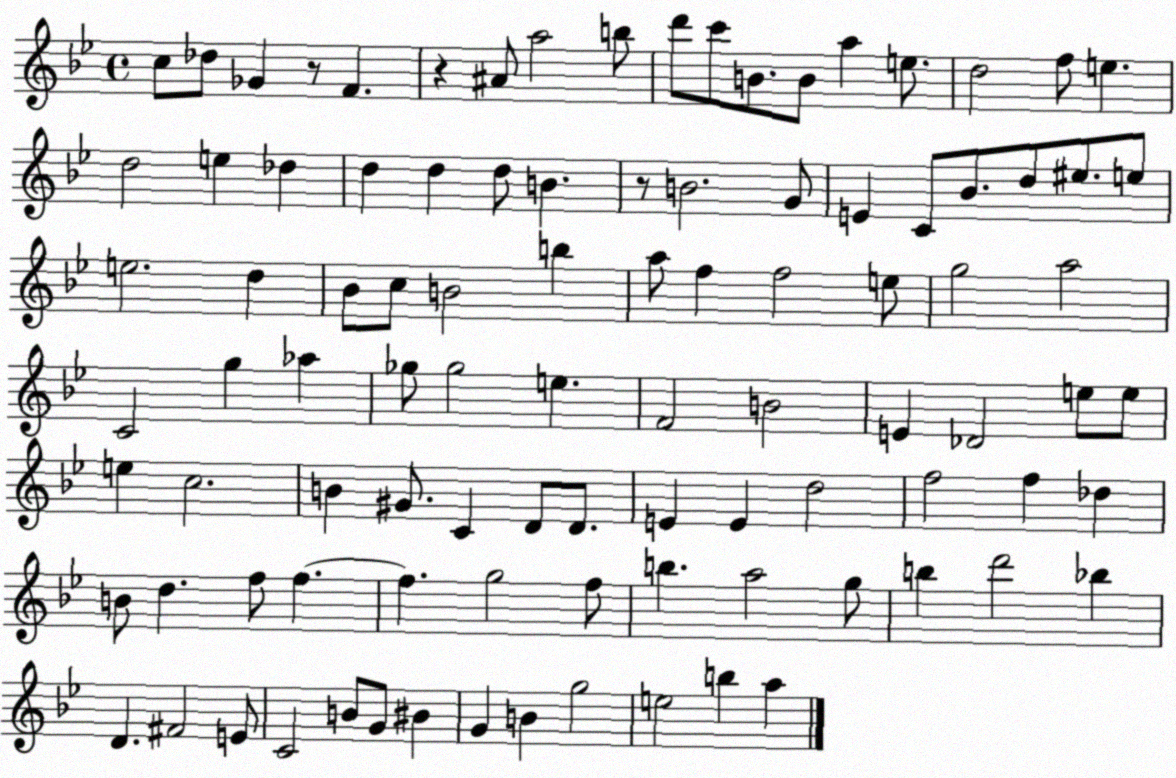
X:1
T:
M:C
L:1/8
K:Bb
c _d _G2 z F3 | z2 ^A =a4 =b | d' c' =B3/2 =B a2 =e3/2 | d4 f =e3 |
d4 =e2 _d2 | d2 d2 d =B3 | z =B6 G | =E2 C B3/2 d ^e3/2 =e |
=e6 d2 | B c =B4 =b2 | a f2 f4 =e | g4 a4 |
C4 g2 _a2 | _g _g4 =e3 | F4 =B4 | =E2 _D4 =e =e |
=e2 c6 | =B2 ^G3/2 C2 D D3/2 | =E2 =E2 d4 | f4 f2 _d2 |
=B d3 f f3- | f3 g4 f | =b3 a4 g | =b2 d'4 _b2 |
D3 ^F4 =E | C4 =B G ^B2 | G2 =B2 g4 | =e4 =b2 a2 |]